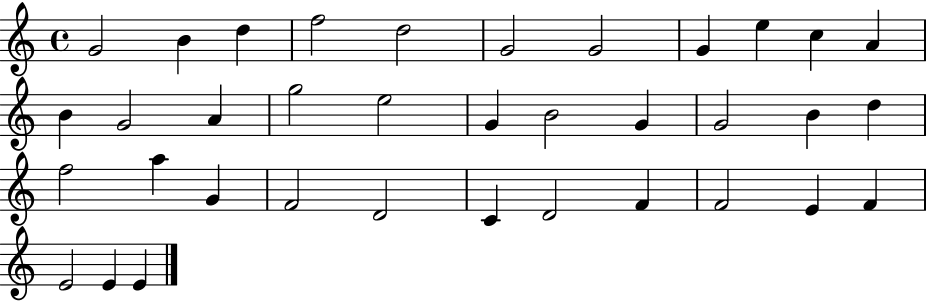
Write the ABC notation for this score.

X:1
T:
M:C
L:1/8
K:C
G4 B2 d2 | f4 d4 | G4 G4 | G2 e2 c2 A2 |
B2 G4 A2 | g4 e4 | G2 B4 G2 | G4 B2 d2 |
f4 a2 G2 | F4 D4 | C2 D4 F2 | F4 E2 F2 |
E4 E2 E2 |]